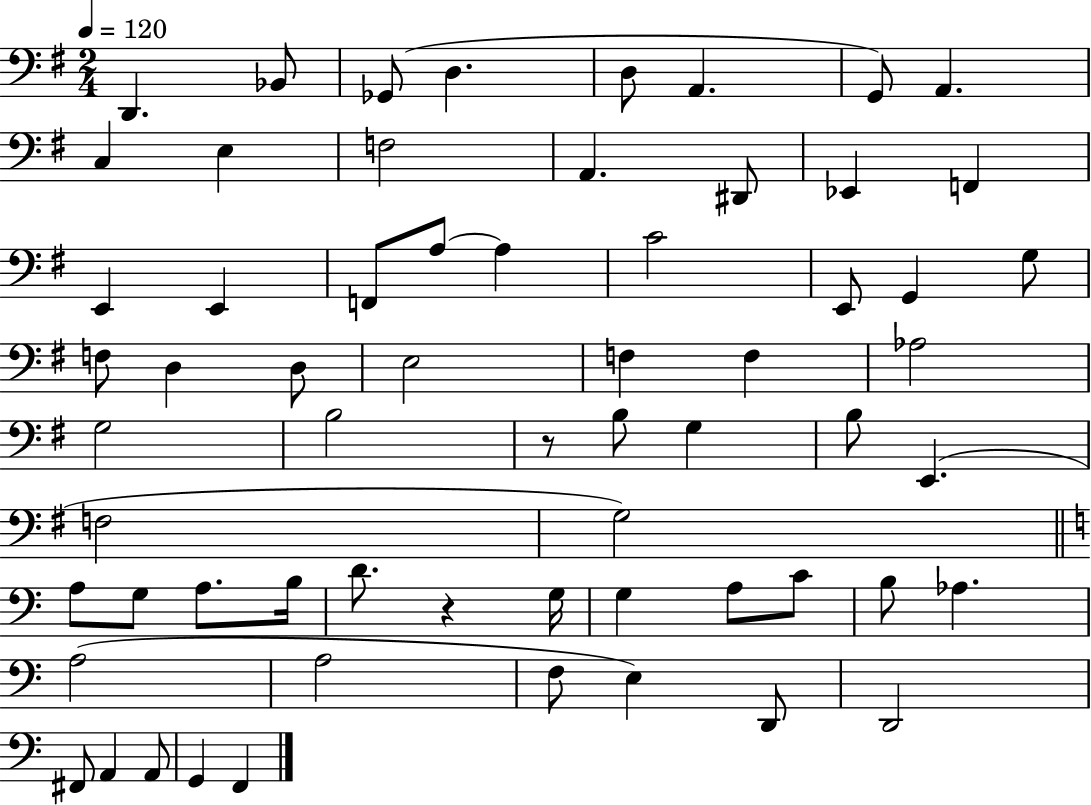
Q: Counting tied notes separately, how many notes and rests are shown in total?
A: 63